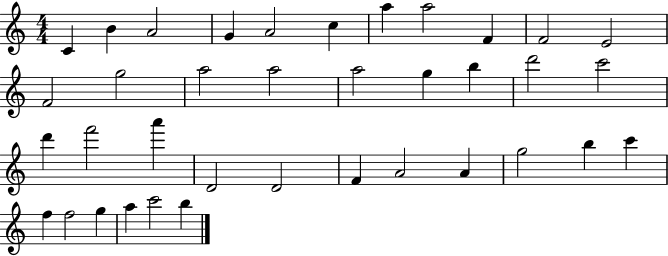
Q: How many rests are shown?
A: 0